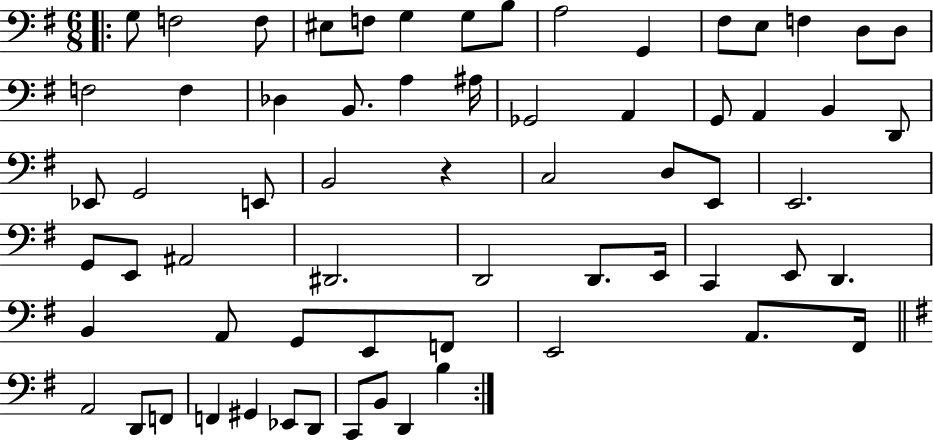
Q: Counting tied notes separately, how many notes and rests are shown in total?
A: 65